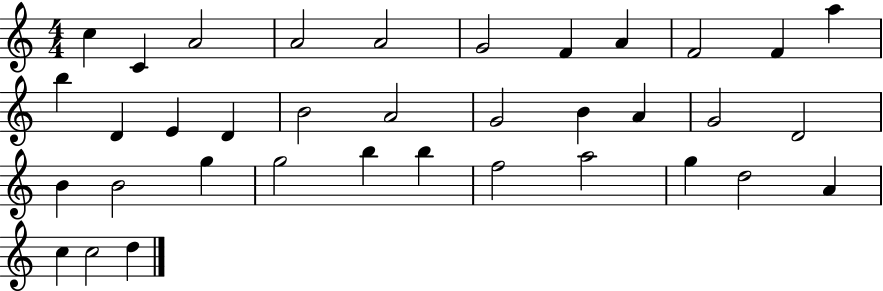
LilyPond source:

{
  \clef treble
  \numericTimeSignature
  \time 4/4
  \key c \major
  c''4 c'4 a'2 | a'2 a'2 | g'2 f'4 a'4 | f'2 f'4 a''4 | \break b''4 d'4 e'4 d'4 | b'2 a'2 | g'2 b'4 a'4 | g'2 d'2 | \break b'4 b'2 g''4 | g''2 b''4 b''4 | f''2 a''2 | g''4 d''2 a'4 | \break c''4 c''2 d''4 | \bar "|."
}